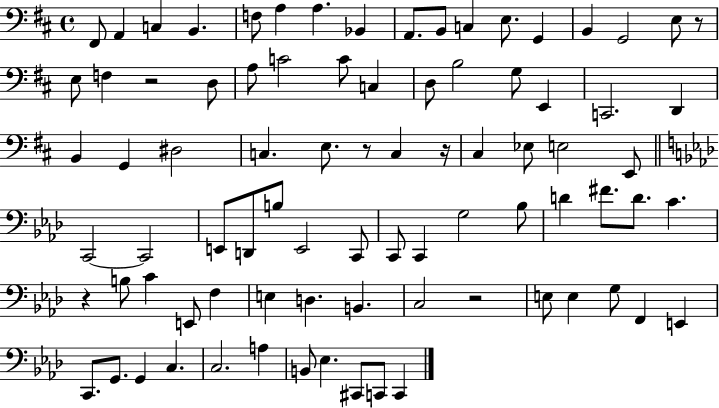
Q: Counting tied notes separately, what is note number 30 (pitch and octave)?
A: B2